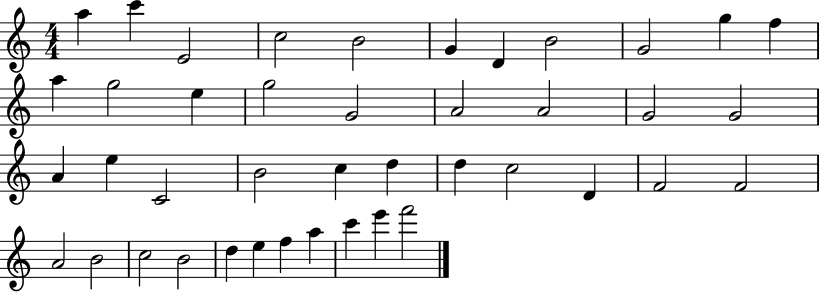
A5/q C6/q E4/h C5/h B4/h G4/q D4/q B4/h G4/h G5/q F5/q A5/q G5/h E5/q G5/h G4/h A4/h A4/h G4/h G4/h A4/q E5/q C4/h B4/h C5/q D5/q D5/q C5/h D4/q F4/h F4/h A4/h B4/h C5/h B4/h D5/q E5/q F5/q A5/q C6/q E6/q F6/h